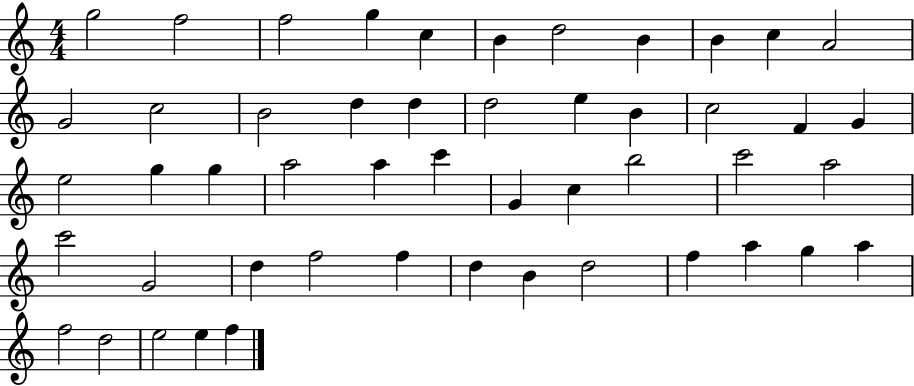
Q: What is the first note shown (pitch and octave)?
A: G5